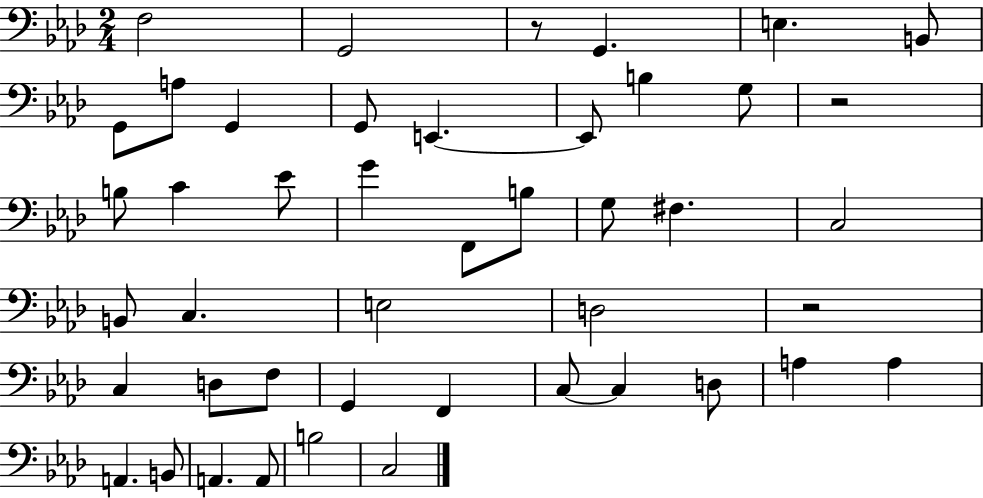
{
  \clef bass
  \numericTimeSignature
  \time 2/4
  \key aes \major
  f2 | g,2 | r8 g,4. | e4. b,8 | \break g,8 a8 g,4 | g,8 e,4.~ | e,8 b4 g8 | r2 | \break b8 c'4 ees'8 | g'4 f,8 b8 | g8 fis4. | c2 | \break b,8 c4. | e2 | d2 | r2 | \break c4 d8 f8 | g,4 f,4 | c8~ c4 d8 | a4 a4 | \break a,4. b,8 | a,4. a,8 | b2 | c2 | \break \bar "|."
}